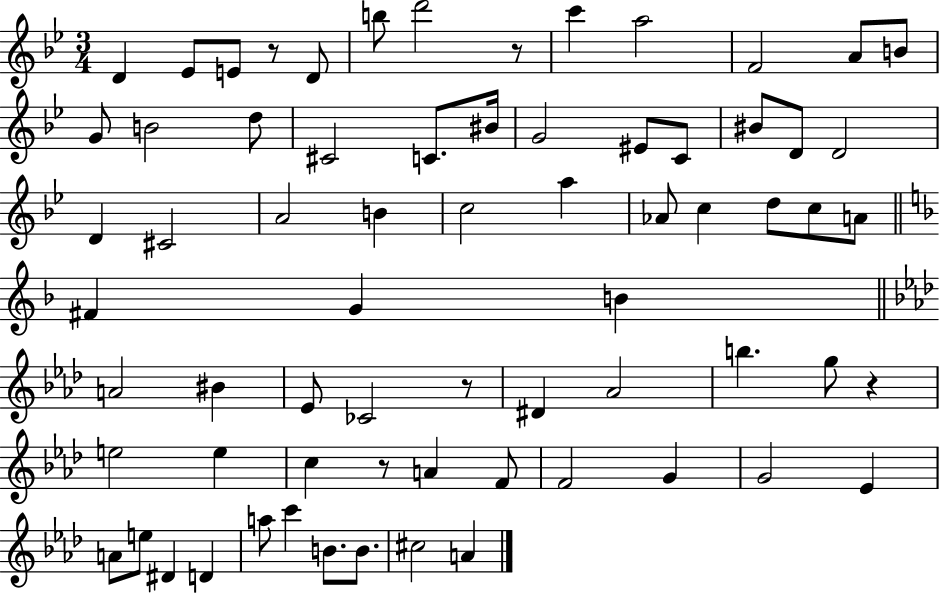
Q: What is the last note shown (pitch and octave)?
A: A4